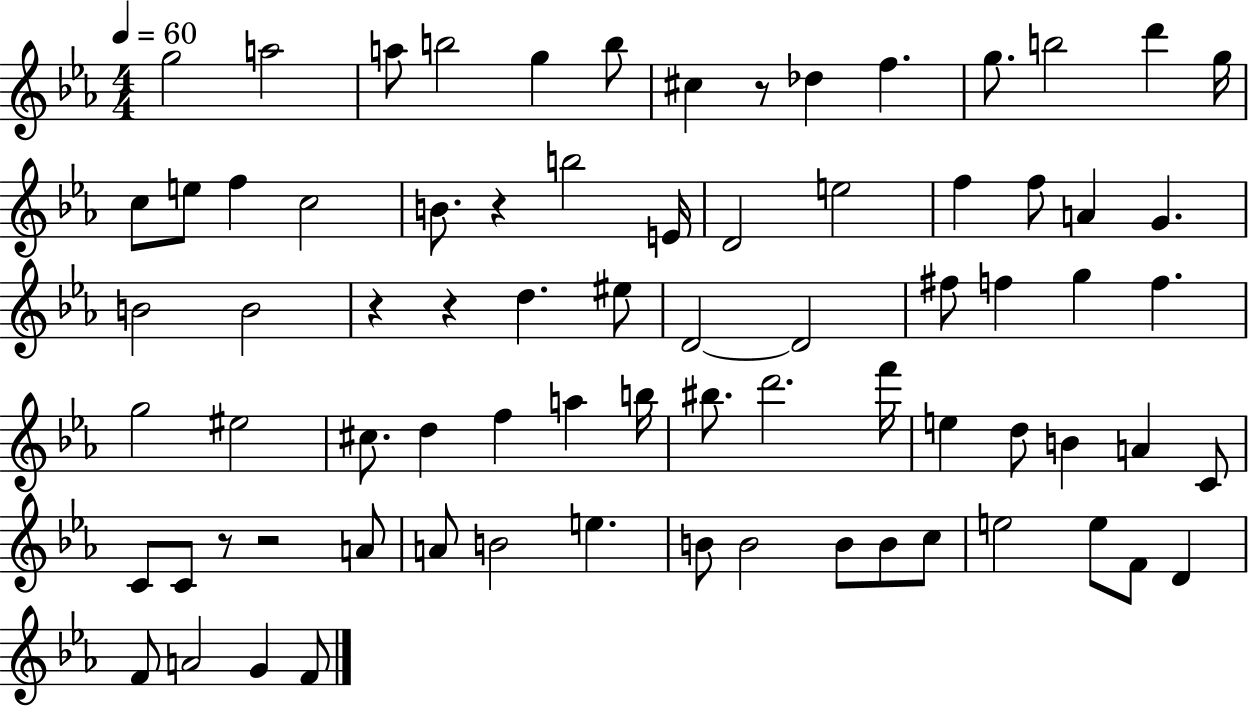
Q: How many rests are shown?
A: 6